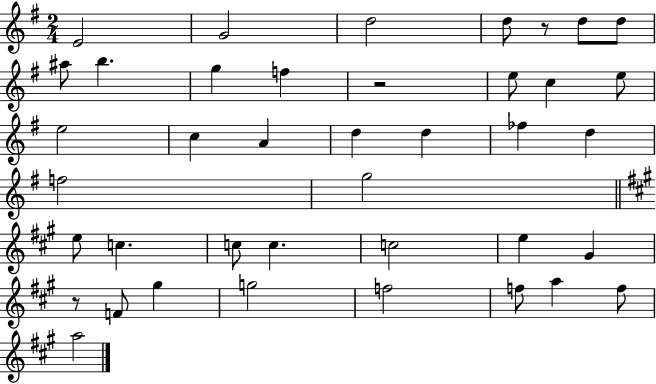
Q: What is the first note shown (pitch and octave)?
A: E4